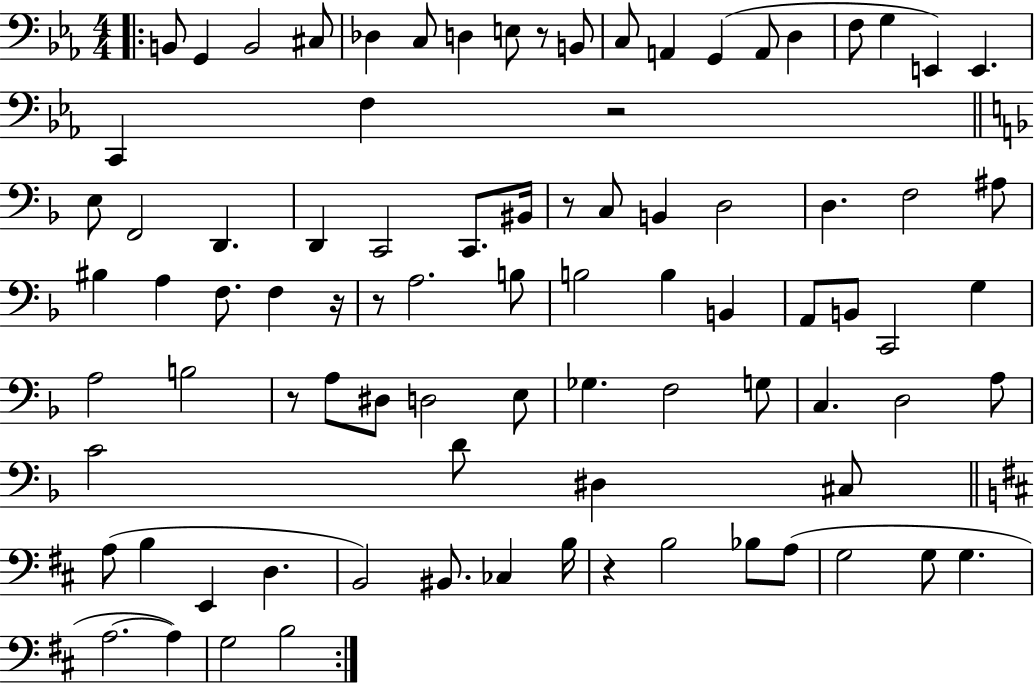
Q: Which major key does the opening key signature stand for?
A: Eb major